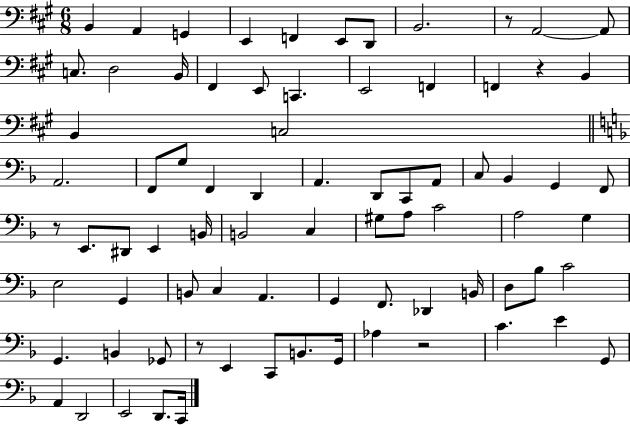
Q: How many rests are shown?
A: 5